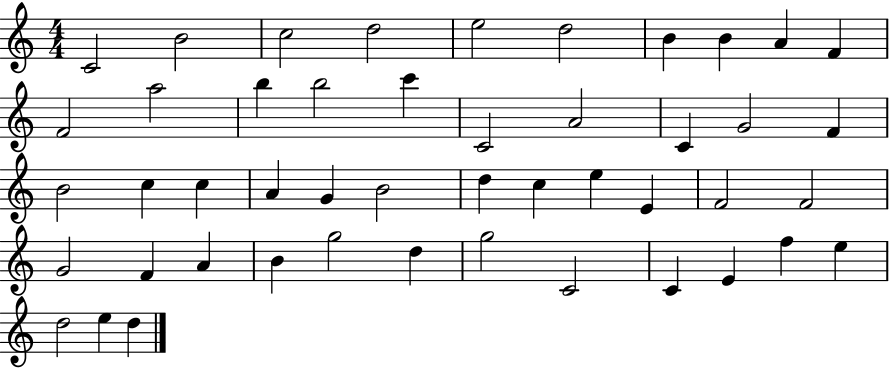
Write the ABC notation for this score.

X:1
T:
M:4/4
L:1/8
K:C
C4 B4 | c4 d4 | e4 d4 | B2 B2 A2 F2 |
F4 a4 | b2 b4 c'2 | C4 A4 | C2 G4 F2 |
B4 c2 c2 | A2 G2 B4 | d2 c2 e2 E2 | F4 F4 |
G4 F2 A2 | B2 g4 d2 | g4 C4 | C2 E2 f2 e2 |
d4 e2 d2 |]